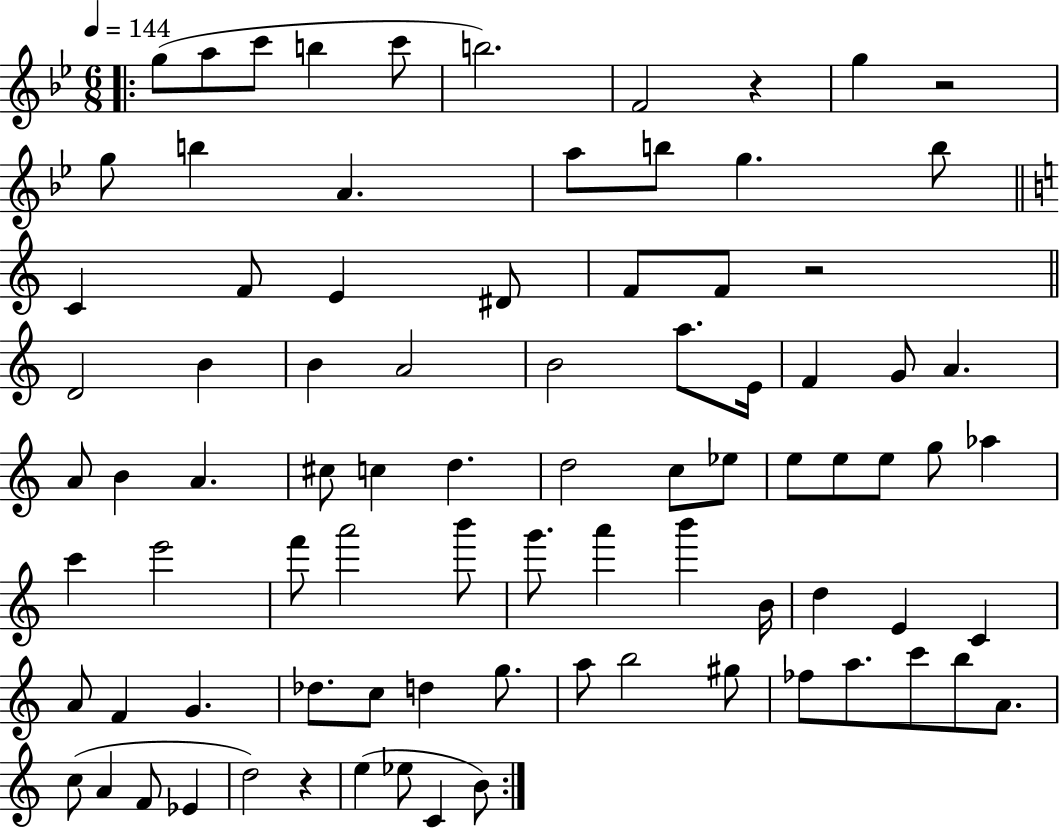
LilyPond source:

{
  \clef treble
  \numericTimeSignature
  \time 6/8
  \key bes \major
  \tempo 4 = 144
  \repeat volta 2 { \bar ".|:" g''8( a''8 c'''8 b''4 c'''8 | b''2.) | f'2 r4 | g''4 r2 | \break g''8 b''4 a'4. | a''8 b''8 g''4. b''8 | \bar "||" \break \key c \major c'4 f'8 e'4 dis'8 | f'8 f'8 r2 | \bar "||" \break \key c \major d'2 b'4 | b'4 a'2 | b'2 a''8. e'16 | f'4 g'8 a'4. | \break a'8 b'4 a'4. | cis''8 c''4 d''4. | d''2 c''8 ees''8 | e''8 e''8 e''8 g''8 aes''4 | \break c'''4 e'''2 | f'''8 a'''2 b'''8 | g'''8. a'''4 b'''4 b'16 | d''4 e'4 c'4 | \break a'8 f'4 g'4. | des''8. c''8 d''4 g''8. | a''8 b''2 gis''8 | fes''8 a''8. c'''8 b''8 a'8. | \break c''8( a'4 f'8 ees'4 | d''2) r4 | e''4( ees''8 c'4 b'8) | }
}